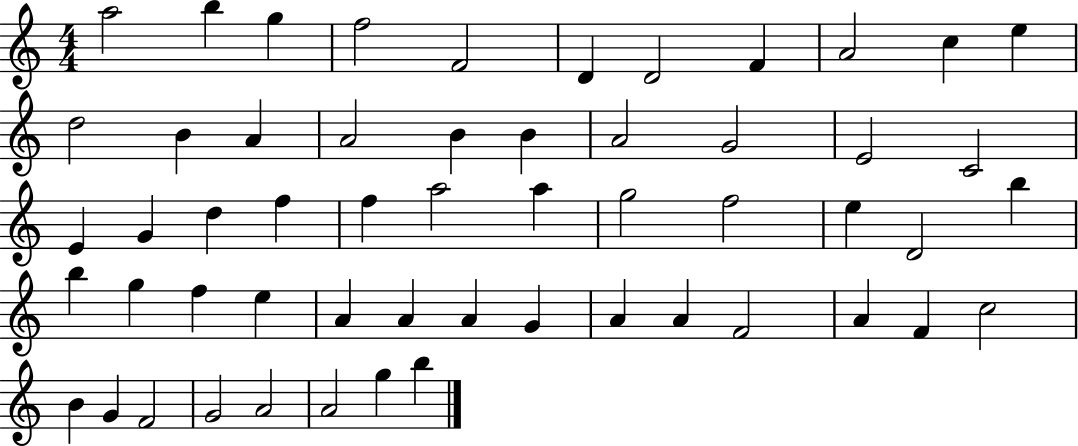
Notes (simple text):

A5/h B5/q G5/q F5/h F4/h D4/q D4/h F4/q A4/h C5/q E5/q D5/h B4/q A4/q A4/h B4/q B4/q A4/h G4/h E4/h C4/h E4/q G4/q D5/q F5/q F5/q A5/h A5/q G5/h F5/h E5/q D4/h B5/q B5/q G5/q F5/q E5/q A4/q A4/q A4/q G4/q A4/q A4/q F4/h A4/q F4/q C5/h B4/q G4/q F4/h G4/h A4/h A4/h G5/q B5/q